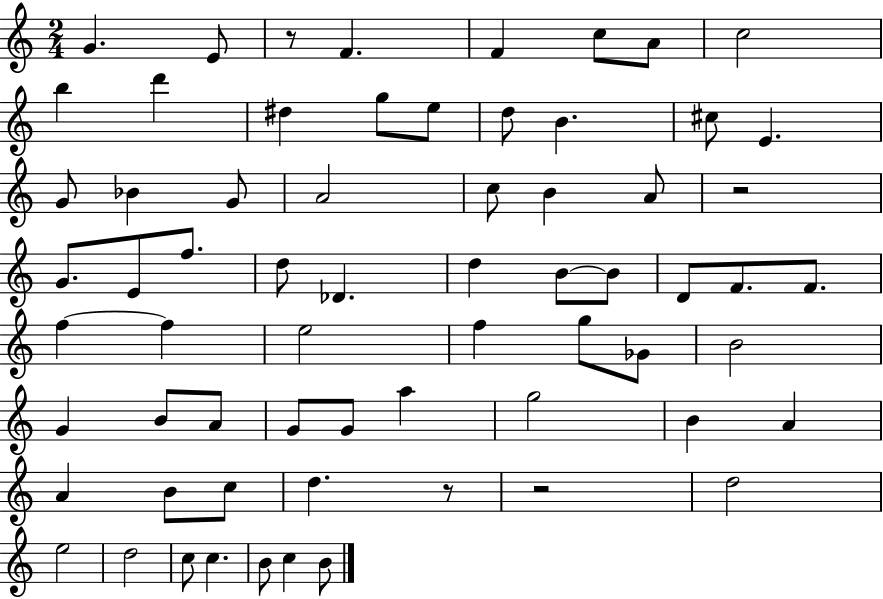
G4/q. E4/e R/e F4/q. F4/q C5/e A4/e C5/h B5/q D6/q D#5/q G5/e E5/e D5/e B4/q. C#5/e E4/q. G4/e Bb4/q G4/e A4/h C5/e B4/q A4/e R/h G4/e. E4/e F5/e. D5/e Db4/q. D5/q B4/e B4/e D4/e F4/e. F4/e. F5/q F5/q E5/h F5/q G5/e Gb4/e B4/h G4/q B4/e A4/e G4/e G4/e A5/q G5/h B4/q A4/q A4/q B4/e C5/e D5/q. R/e R/h D5/h E5/h D5/h C5/e C5/q. B4/e C5/q B4/e